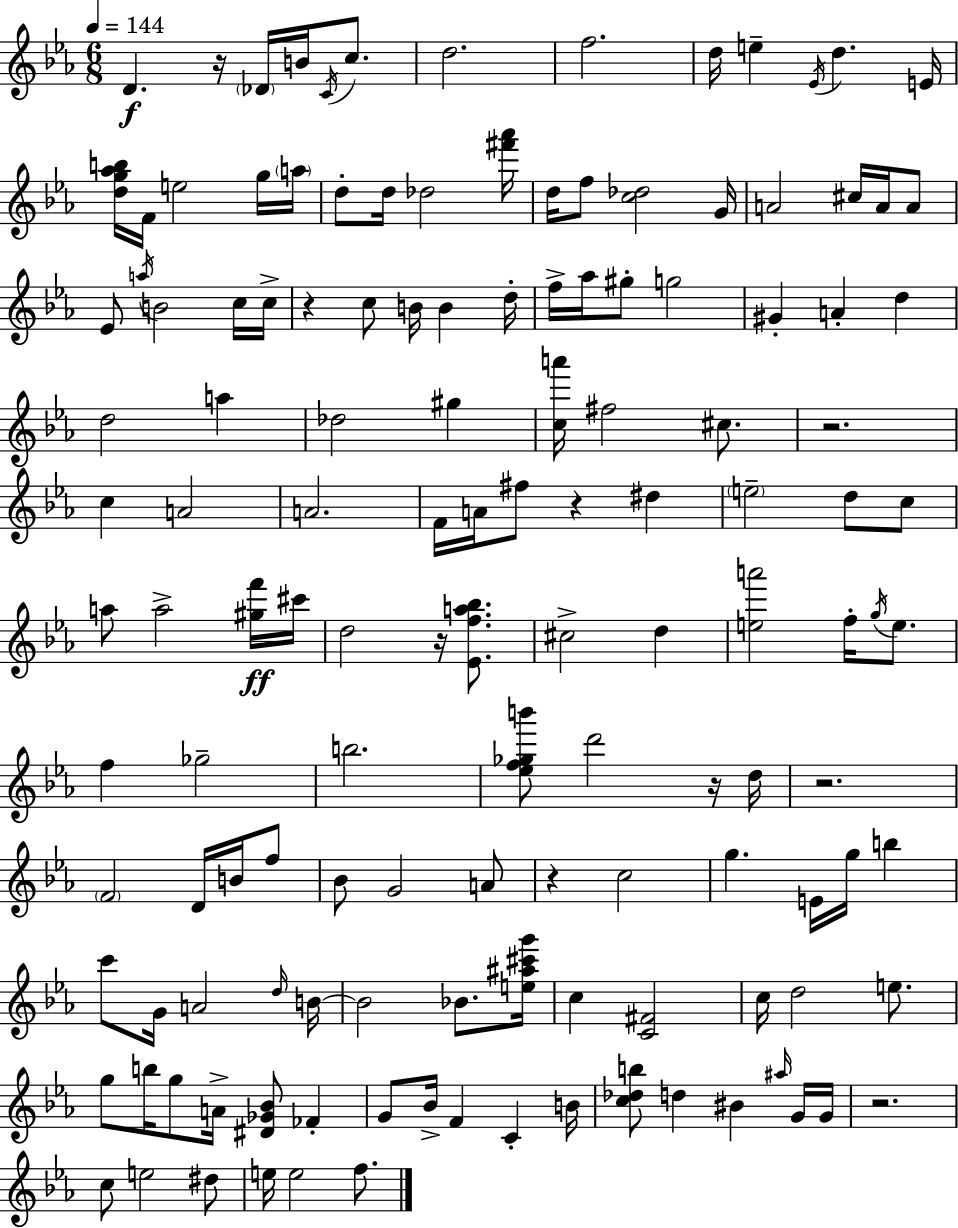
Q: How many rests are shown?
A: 9